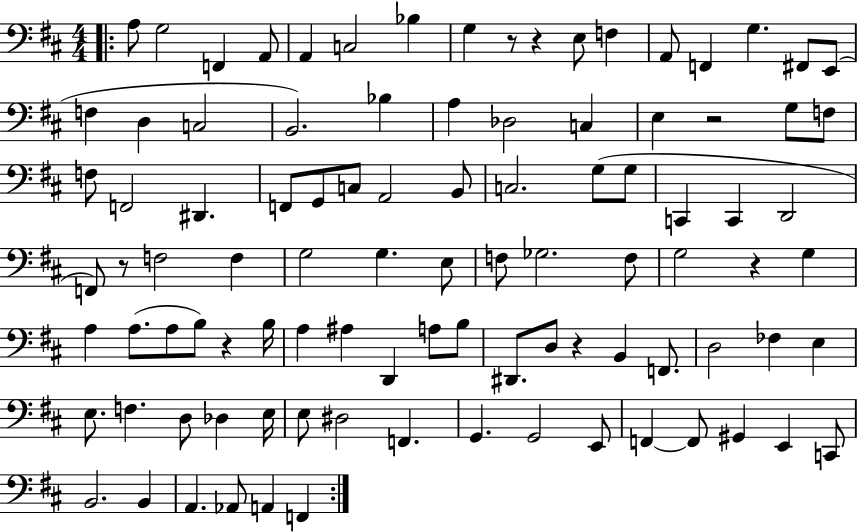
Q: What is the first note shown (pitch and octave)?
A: A3